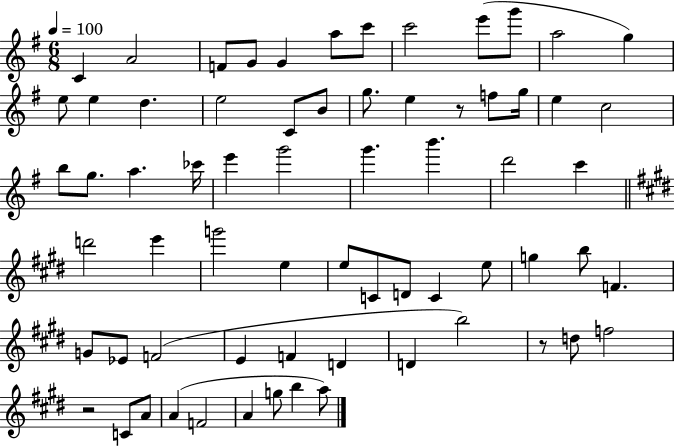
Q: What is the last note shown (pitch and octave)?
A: A5